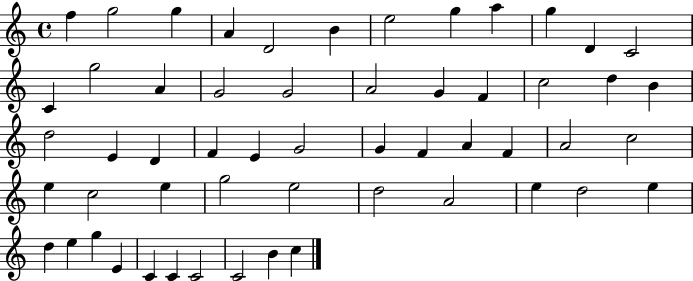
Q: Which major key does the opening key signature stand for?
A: C major